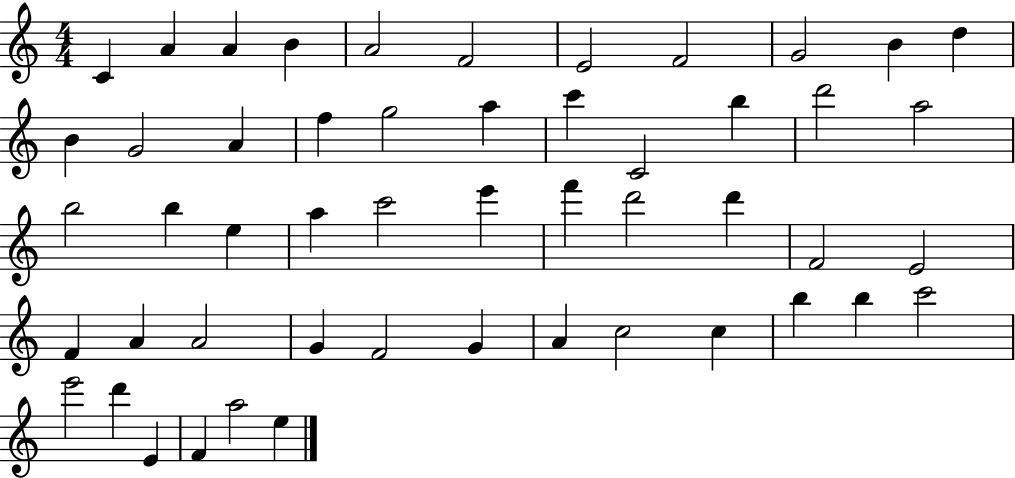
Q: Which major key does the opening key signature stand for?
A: C major